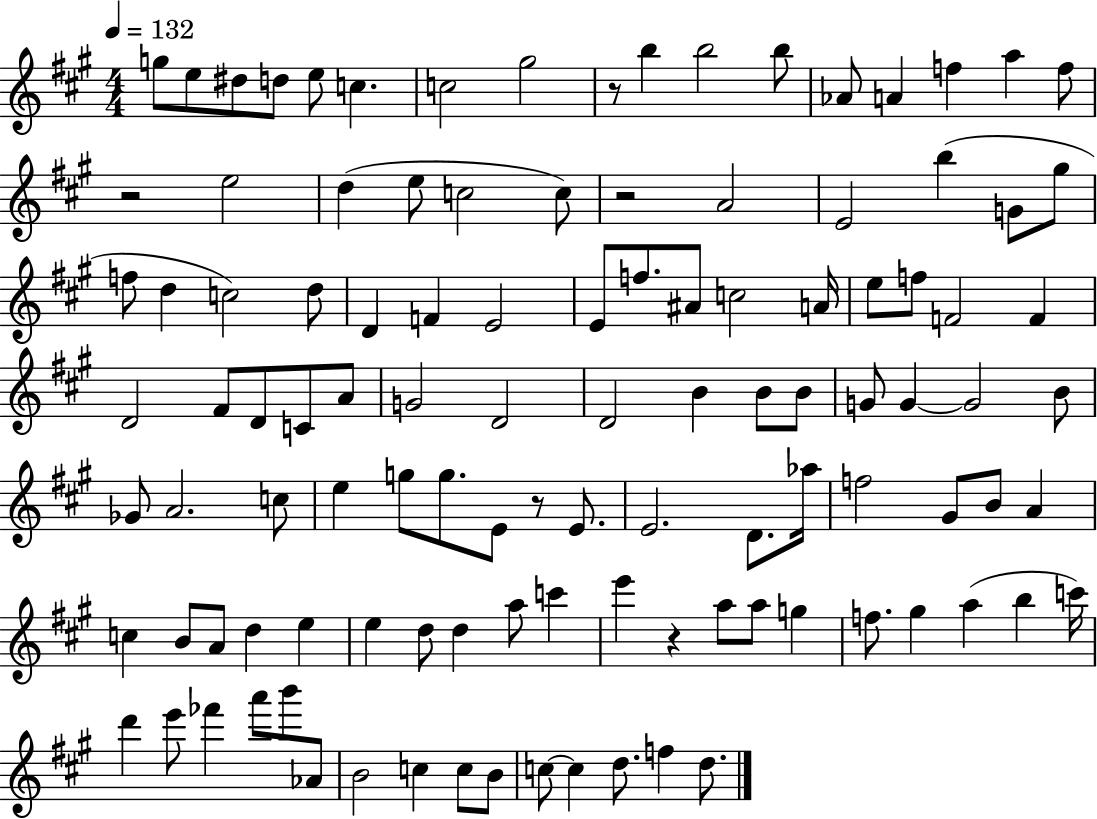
G5/e E5/e D#5/e D5/e E5/e C5/q. C5/h G#5/h R/e B5/q B5/h B5/e Ab4/e A4/q F5/q A5/q F5/e R/h E5/h D5/q E5/e C5/h C5/e R/h A4/h E4/h B5/q G4/e G#5/e F5/e D5/q C5/h D5/e D4/q F4/q E4/h E4/e F5/e. A#4/e C5/h A4/s E5/e F5/e F4/h F4/q D4/h F#4/e D4/e C4/e A4/e G4/h D4/h D4/h B4/q B4/e B4/e G4/e G4/q G4/h B4/e Gb4/e A4/h. C5/e E5/q G5/e G5/e. E4/e R/e E4/e. E4/h. D4/e. Ab5/s F5/h G#4/e B4/e A4/q C5/q B4/e A4/e D5/q E5/q E5/q D5/e D5/q A5/e C6/q E6/q R/q A5/e A5/e G5/q F5/e. G#5/q A5/q B5/q C6/s D6/q E6/e Fb6/q A6/e B6/e Ab4/e B4/h C5/q C5/e B4/e C5/e C5/q D5/e. F5/q D5/e.